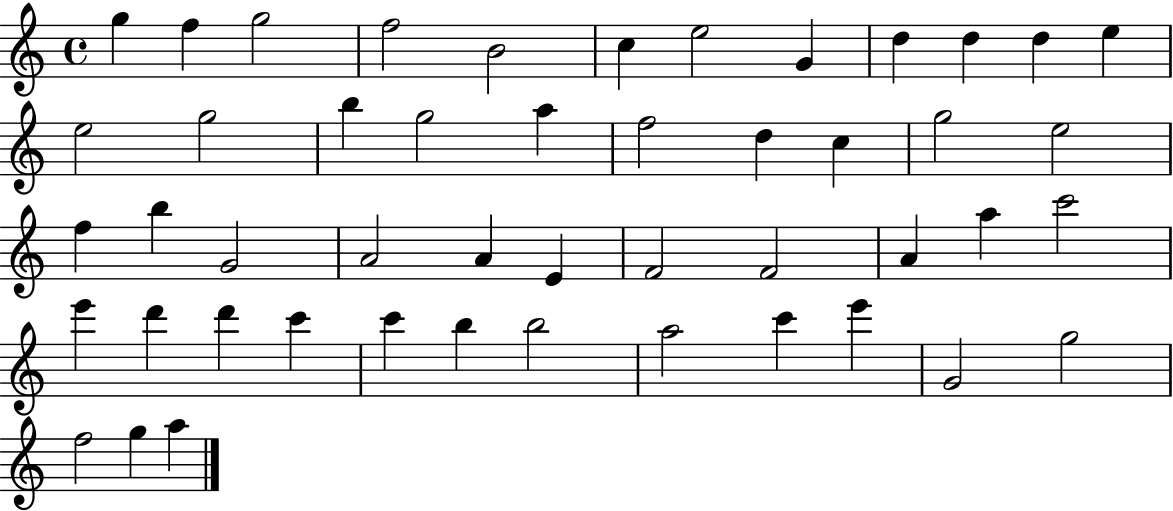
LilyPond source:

{
  \clef treble
  \time 4/4
  \defaultTimeSignature
  \key c \major
  g''4 f''4 g''2 | f''2 b'2 | c''4 e''2 g'4 | d''4 d''4 d''4 e''4 | \break e''2 g''2 | b''4 g''2 a''4 | f''2 d''4 c''4 | g''2 e''2 | \break f''4 b''4 g'2 | a'2 a'4 e'4 | f'2 f'2 | a'4 a''4 c'''2 | \break e'''4 d'''4 d'''4 c'''4 | c'''4 b''4 b''2 | a''2 c'''4 e'''4 | g'2 g''2 | \break f''2 g''4 a''4 | \bar "|."
}